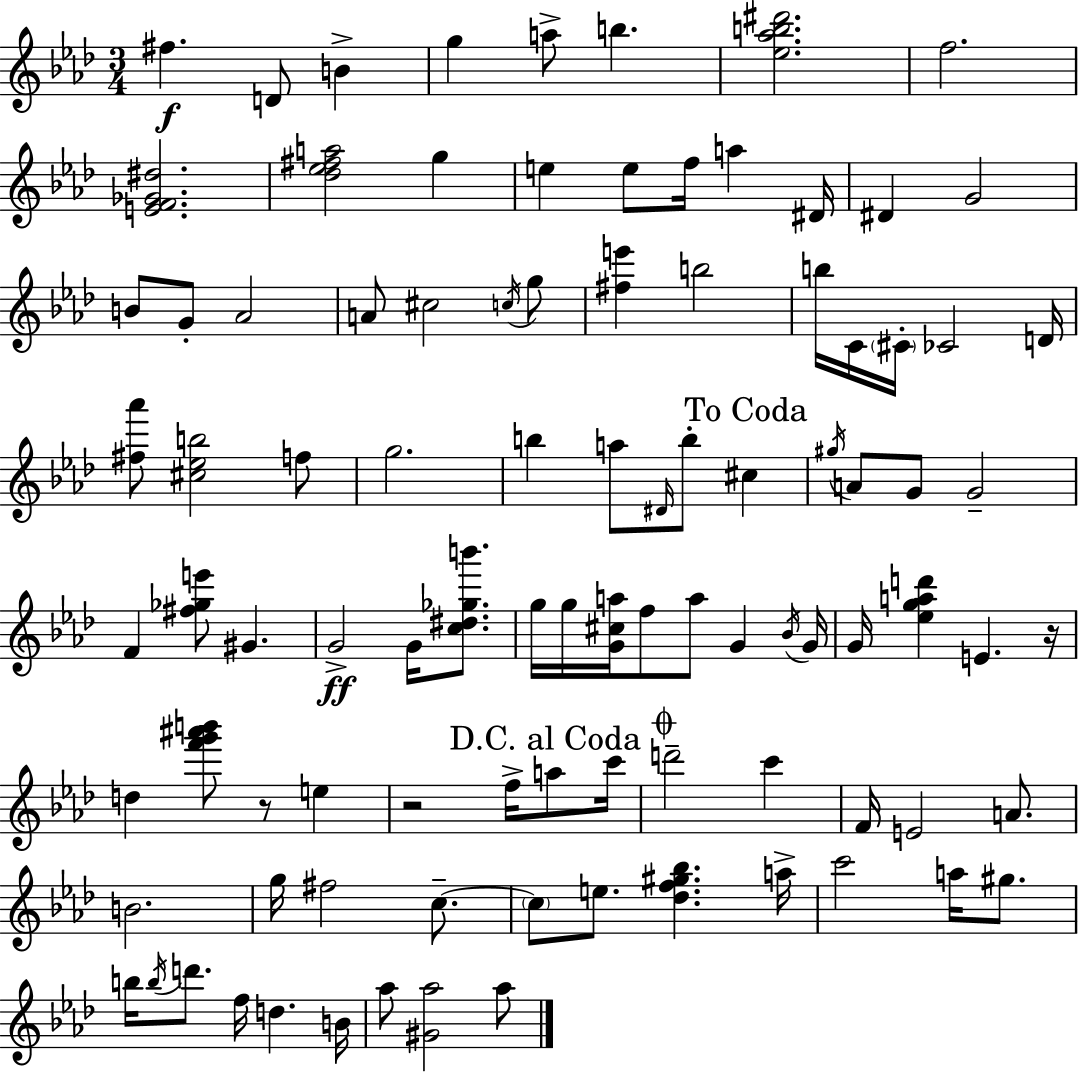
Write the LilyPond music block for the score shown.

{
  \clef treble
  \numericTimeSignature
  \time 3/4
  \key f \minor
  fis''4.\f d'8 b'4-> | g''4 a''8-> b''4. | <ees'' aes'' b'' dis'''>2. | f''2. | \break <e' f' ges' dis''>2. | <des'' ees'' fis'' a''>2 g''4 | e''4 e''8 f''16 a''4 dis'16 | dis'4 g'2 | \break b'8 g'8-. aes'2 | a'8 cis''2 \acciaccatura { c''16 } g''8 | <fis'' e'''>4 b''2 | b''16 c'16 \parenthesize cis'16-. ces'2 d'16 | \break <fis'' aes'''>8 <cis'' ees'' b''>2 f''8 | g''2. | b''4 a''8 \grace { dis'16 } b''8-. cis''4 | \once \override Score.RehearsalMark.break-visibility = #begin-of-line-invisible \once \override Score.RehearsalMark.self-alignment-X = #RIGHT \mark "To Coda" \acciaccatura { gis''16 } a'8 g'8 g'2-- | \break f'4 <fis'' ges'' e'''>8 gis'4. | g'2->\ff g'16 <c'' dis'' ges'' b'''>8. | g''16 g''16 <g' cis'' a''>16 f''8 a''8 g'4 \acciaccatura { bes'16 } g'16 | g'16 <ees'' g'' a'' d'''>4 e'4. r16 | \break d''4 <f''' g''' ais''' b'''>8 r8 e''4 | r2 f''16-> a''8 c'''16 | \once \override Score.RehearsalMark.break-visibility = #begin-of-line-invisible \once \override Score.RehearsalMark.self-alignment-X = #RIGHT \mark "D.C. al Coda" <>^\markup { \musicglyph "scripts.coda" } d'''2-- c'''4 | f'16 e'2 a'8. | \break b'2. | g''16 fis''2 c''8.--~ | \parenthesize c''8 e''8. <des'' f'' gis'' bes''>4. a''16-> | c'''2 a''16 gis''8. | \break b''16 \acciaccatura { b''16 } d'''8. f''16 d''4. b'16 | aes''8 <gis' aes''>2 aes''8 | \bar "|."
}